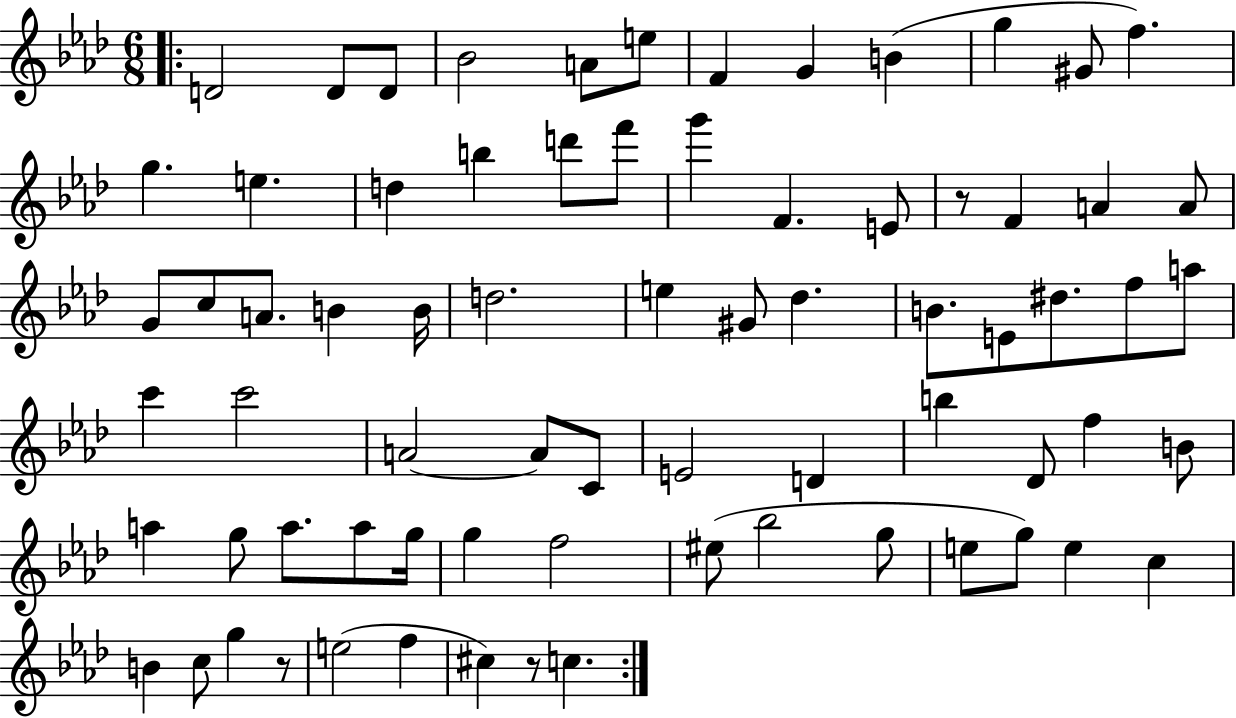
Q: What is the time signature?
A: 6/8